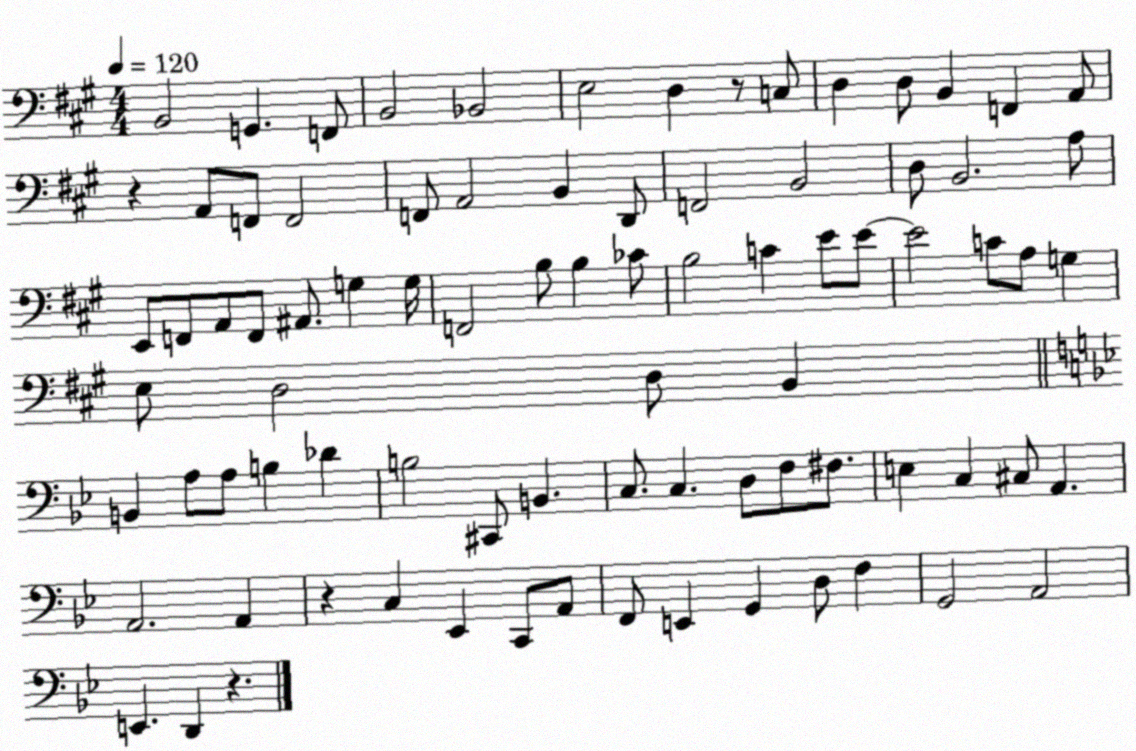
X:1
T:
M:4/4
L:1/8
Q:1/4=120
K:A clef=bass
B,,4 =G,,3 =F,, | B,,4 _B,,4 | E,4 D,2 z =C, | D,2 D, B,,2 =F,,2 A,, |
z2 A,, =F,, =F,,4 | =F,, A,,4 B,,2 D,, | =F,,4 B,,4 | D, B,,6 A, |
E,, =F,, A,, =F,, ^A,,3/2 =G,2 =G,/2 | =F,,4 B, B,2 _C | B,4 =C2 E E- | E4 =C A, =G,2 |
E, D,4 D, B,,2 ||
K:Gm clef=bass
=B,,2 A, A, =B,2 _D2 | =B,4 ^C,, =B,,3 | C,3/2 C,3 D, F, ^F,3/2 | =E,2 C,2 ^C, A,,3 |
A,,6 A,,2 | z2 C,2 E,,2 C,, A,, | F,, =E,,2 G,,2 D, F,2 | G,,4 A,,4 |
=E,,3 D,,2 z3 |]